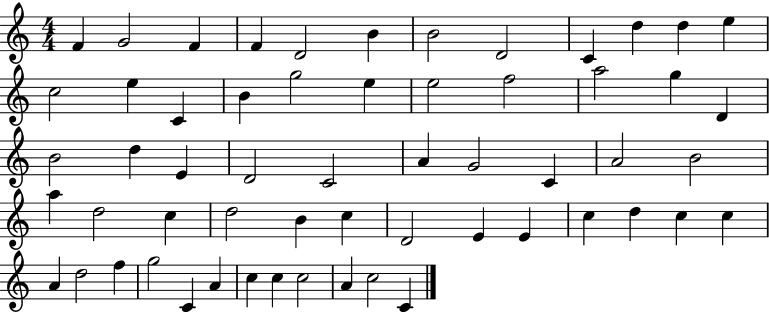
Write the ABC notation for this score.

X:1
T:
M:4/4
L:1/8
K:C
F2 G4 F2 | F2 D4 B2 | B4 D4 | C2 d2 d2 e2 |
c4 e2 C2 | B2 g4 e2 | e4 f4 | a4 g2 D2 |
B4 d2 E2 | D4 C4 | A2 G4 C2 | A4 B4 |
a2 d4 c2 | d4 B2 c2 | D4 E2 E2 | c2 d2 c2 c2 |
A2 d4 f2 | g4 C2 A2 | c2 c2 c4 | A2 c4 C2 |]